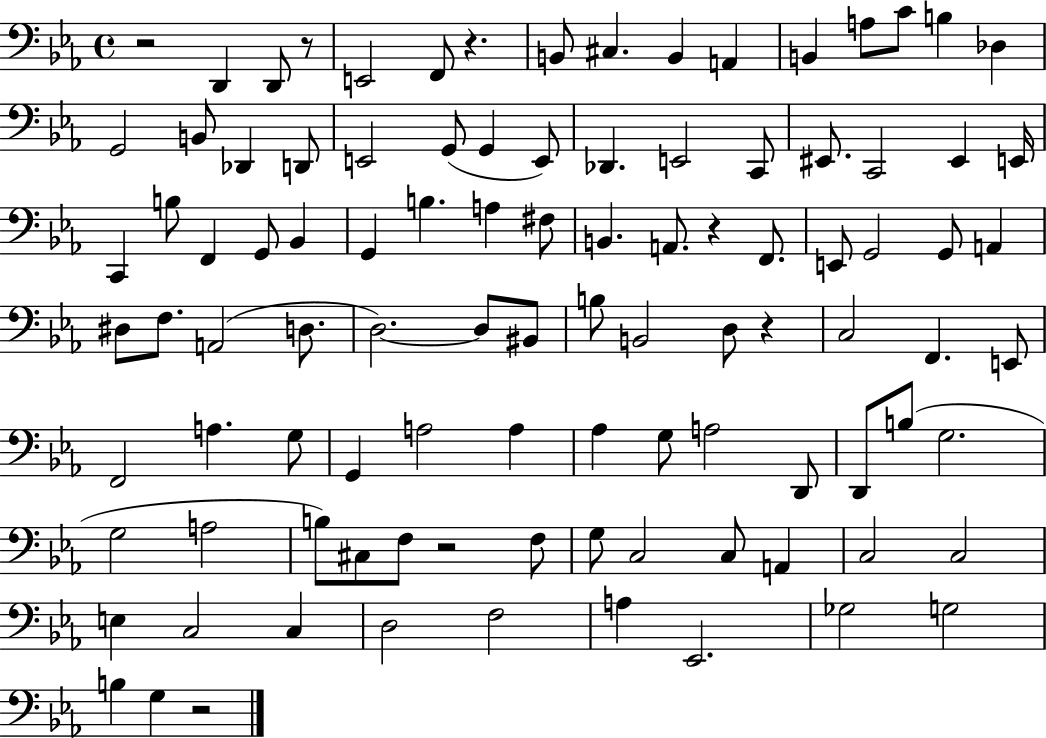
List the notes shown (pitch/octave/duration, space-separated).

R/h D2/q D2/e R/e E2/h F2/e R/q. B2/e C#3/q. B2/q A2/q B2/q A3/e C4/e B3/q Db3/q G2/h B2/e Db2/q D2/e E2/h G2/e G2/q E2/e Db2/q. E2/h C2/e E#2/e. C2/h E#2/q E2/s C2/q B3/e F2/q G2/e Bb2/q G2/q B3/q. A3/q F#3/e B2/q. A2/e. R/q F2/e. E2/e G2/h G2/e A2/q D#3/e F3/e. A2/h D3/e. D3/h. D3/e B#2/e B3/e B2/h D3/e R/q C3/h F2/q. E2/e F2/h A3/q. G3/e G2/q A3/h A3/q Ab3/q G3/e A3/h D2/e D2/e B3/e G3/h. G3/h A3/h B3/e C#3/e F3/e R/h F3/e G3/e C3/h C3/e A2/q C3/h C3/h E3/q C3/h C3/q D3/h F3/h A3/q Eb2/h. Gb3/h G3/h B3/q G3/q R/h